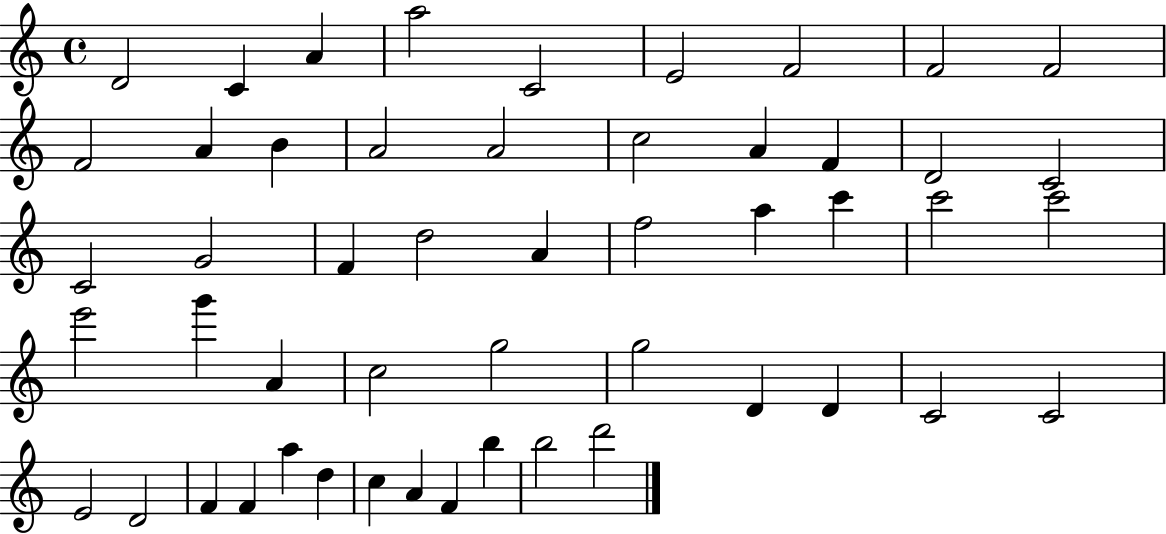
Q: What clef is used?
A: treble